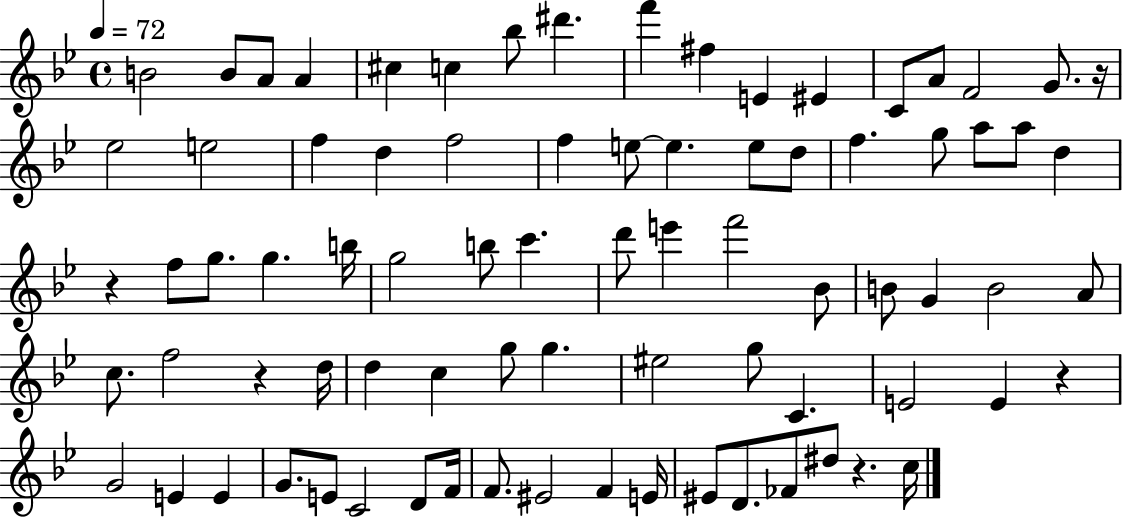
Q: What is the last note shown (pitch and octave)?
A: C5